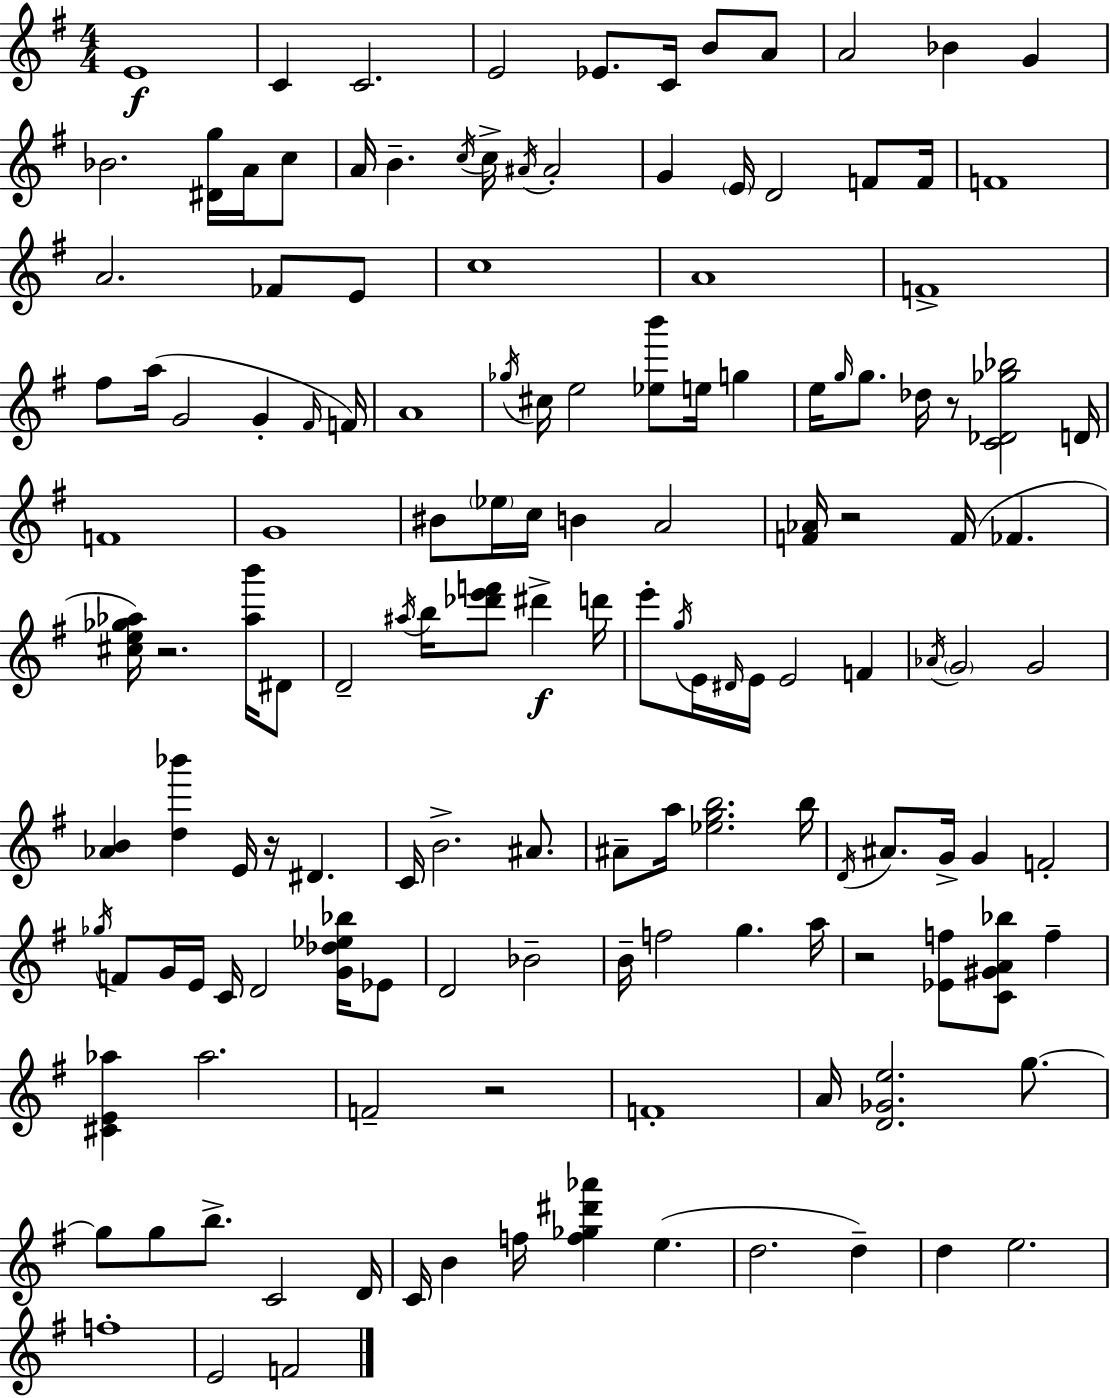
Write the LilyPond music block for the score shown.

{
  \clef treble
  \numericTimeSignature
  \time 4/4
  \key g \major
  e'1\f | c'4 c'2. | e'2 ees'8. c'16 b'8 a'8 | a'2 bes'4 g'4 | \break bes'2. <dis' g''>16 a'16 c''8 | a'16 b'4.-- \acciaccatura { c''16 } c''16-> \acciaccatura { ais'16 } ais'2-. | g'4 \parenthesize e'16 d'2 f'8 f'16 | f'1 | \break a'2. fes'8 e'8 | c''1 | a'1 | f'1-> | \break fis''8 a''16( g'2 g'4-. \grace { fis'16 }) f'16 | a'1 | \acciaccatura { ges''16 } cis''16 e''2 <ees'' b'''>8 e''16 g''4 | e''16 \grace { g''16 } g''8. des''16 r8 <c' des' ges'' bes''>2 d'16 | \break f'1 | g'1 | bis'8 \parenthesize ees''16 c''16 b'4 a'2 | <f' aes'>16 r2 f'16( fes'4. | \break <cis'' e'' ges'' aes''>16) r2. <aes'' b'''>16 dis'8 | d'2-- \acciaccatura { ais''16 } b''16 <des''' e''' f'''>8 dis'''4->\f d'''16 | e'''8-. \acciaccatura { g''16 } e'16 \grace { dis'16 } e'16 e'2 f'4 | \acciaccatura { aes'16 } \parenthesize g'2 g'2 | \break <aes' b'>4 <d'' bes'''>4 e'16 r16 dis'4. | c'16 b'2.-> ais'8. | ais'8-- a''16 <ees'' g'' b''>2. b''16 | \acciaccatura { d'16 } ais'8. g'16-> g'4 f'2-. | \break \acciaccatura { ges''16 } f'8 g'16 e'16 c'16 d'2 <g' des'' ees'' bes''>16 ees'8 | d'2 bes'2-- | b'16-- f''2 g''4. a''16 | r2 <ees' f''>8 <c' gis' a' bes''>8 f''4-- | \break <cis' e' aes''>4 aes''2. | f'2-- r2 | f'1-. | a'16 <d' ges' e''>2. g''8.~ | \break g''8 g''8 b''8.-> c'2 d'16 | c'16 b'4 f''16 <f'' ges'' dis''' aes'''>4 e''4.( | d''2. d''4--) | d''4 e''2. | \break f''1-. | e'2 f'2 | \bar "|."
}